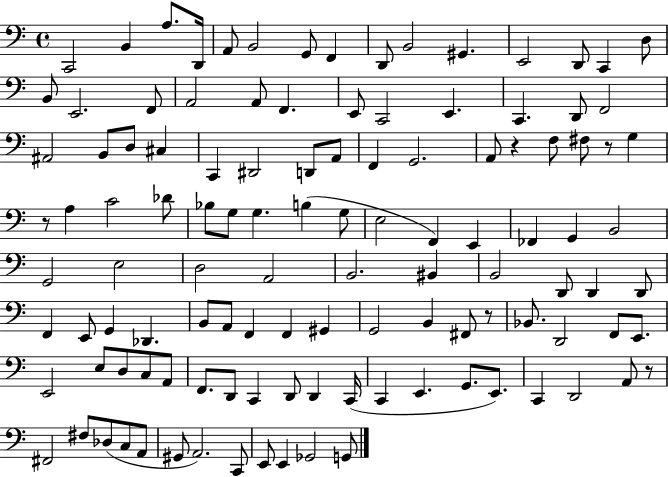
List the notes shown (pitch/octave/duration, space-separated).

C2/h B2/q A3/e. D2/s A2/e B2/h G2/e F2/q D2/e B2/h G#2/q. E2/h D2/e C2/q D3/e B2/e E2/h. F2/e A2/h A2/e F2/q. E2/e C2/h E2/q. C2/q. D2/e F2/h A#2/h B2/e D3/e C#3/q C2/q D#2/h D2/e A2/e F2/q G2/h. A2/e R/q F3/e F#3/e R/e G3/q R/e A3/q C4/h Db4/e Bb3/e G3/e G3/q. B3/q G3/e E3/h F2/q E2/q Fb2/q G2/q B2/h G2/h E3/h D3/h A2/h B2/h. B#2/q B2/h D2/e D2/q D2/e F2/q E2/e G2/q Db2/q. B2/e A2/e F2/q F2/q G#2/q G2/h B2/q F#2/e R/e Bb2/e. D2/h F2/e E2/e. E2/h E3/e D3/e C3/e A2/e F2/e. D2/e C2/q D2/e D2/q C2/s C2/q E2/q. G2/e. E2/e. C2/q D2/h A2/e R/e F#2/h F#3/e Db3/e C3/e A2/e G#2/e A2/h. C2/e E2/e E2/q Gb2/h G2/e